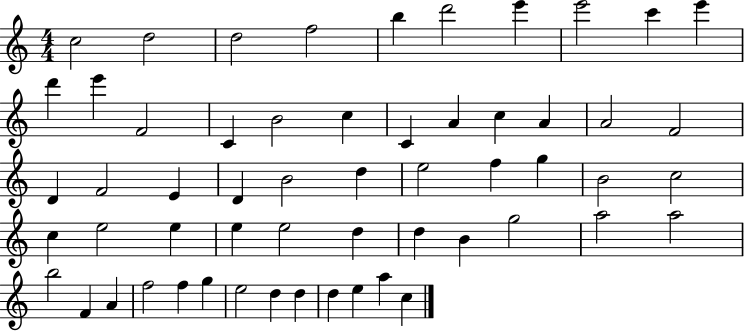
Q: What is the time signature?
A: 4/4